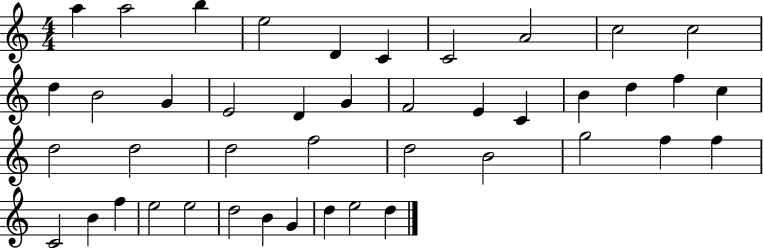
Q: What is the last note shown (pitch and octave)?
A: D5